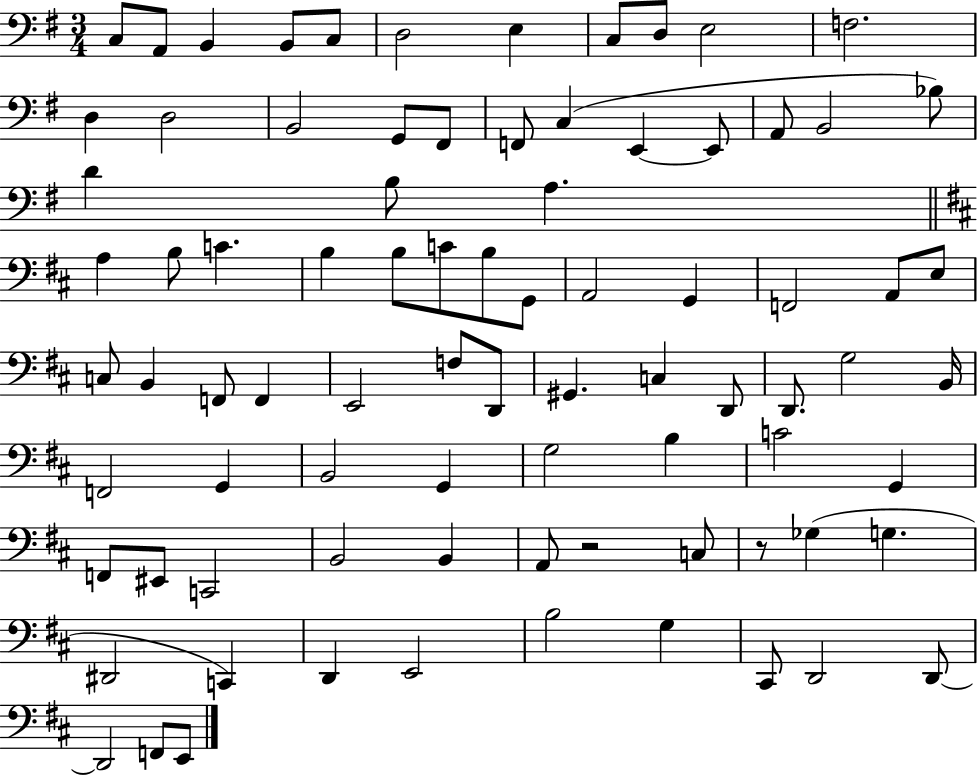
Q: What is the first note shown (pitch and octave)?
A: C3